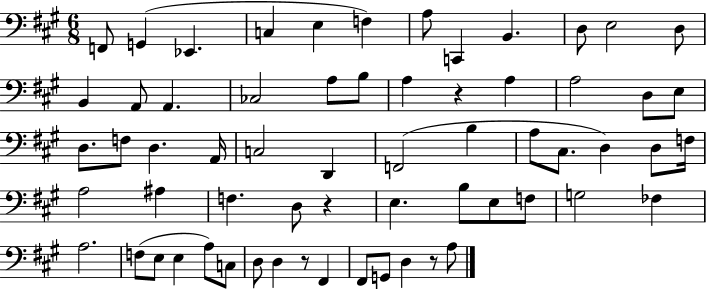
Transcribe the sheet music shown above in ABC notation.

X:1
T:
M:6/8
L:1/8
K:A clef=bass
=F,, (=G,,2 _E,,3 | =C,2 E,2 =F,2) | A, =C,,2 B,,3 | D, E,4 D, |
B,,2 A,, A,,3 | _C,4 A, B, | A,2 z2 A,2 | A,4 D, E, |
D,3/2 =F, D,3 A,,/2 | =C,4 D,,2 | (=F,,4 B,2 | A, C,3/2 D,2) D, =F,/2 |
A,4 ^A,2 | =F,3 D, z2 | E,3 B, E, =F, | =G,4 _F,2 |
A,6 | (=F, E, E,2 A,) =C, | D, D,2 z F,,2 | F,, =G,, D,2 z A, |]